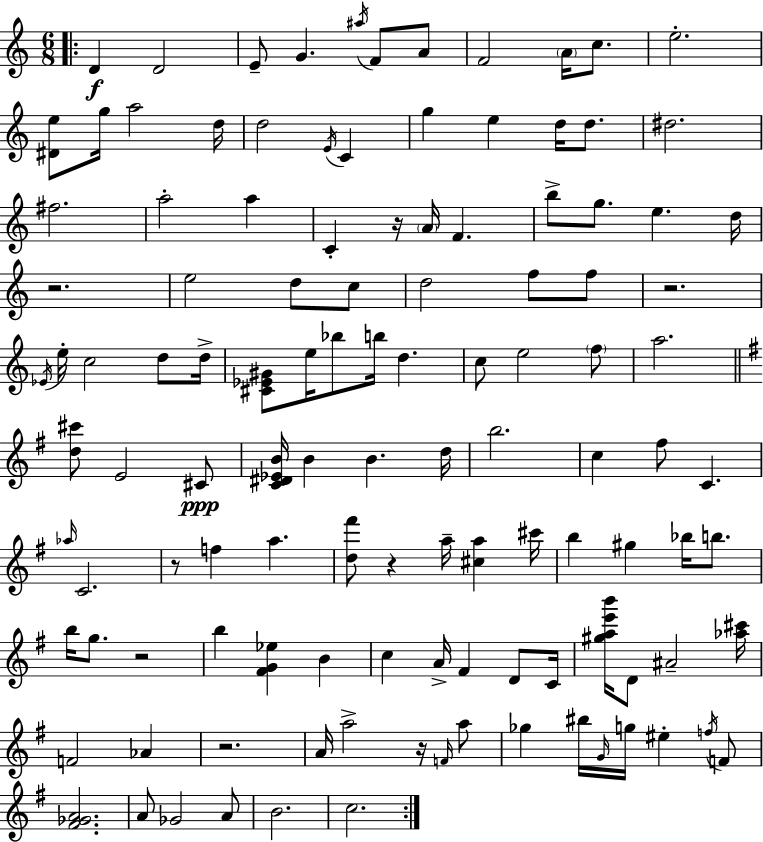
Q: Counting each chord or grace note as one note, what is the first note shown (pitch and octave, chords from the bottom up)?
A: D4